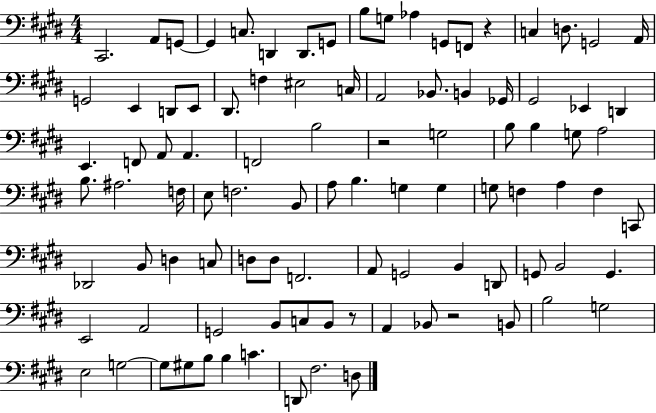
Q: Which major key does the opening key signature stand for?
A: E major